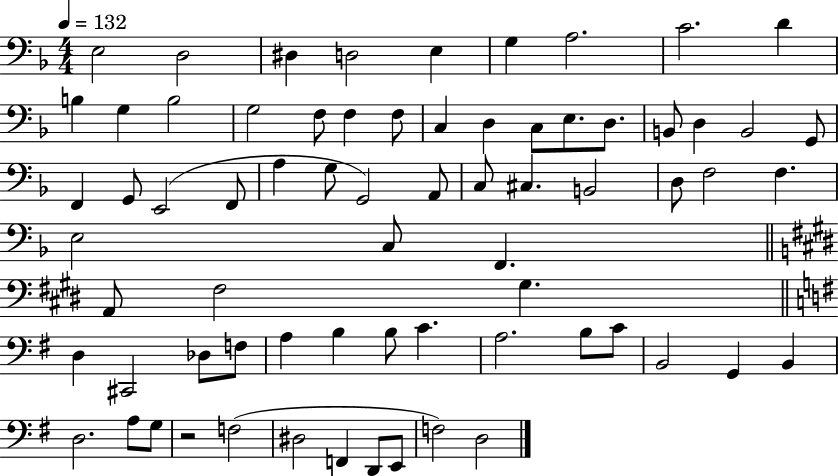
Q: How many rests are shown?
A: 1